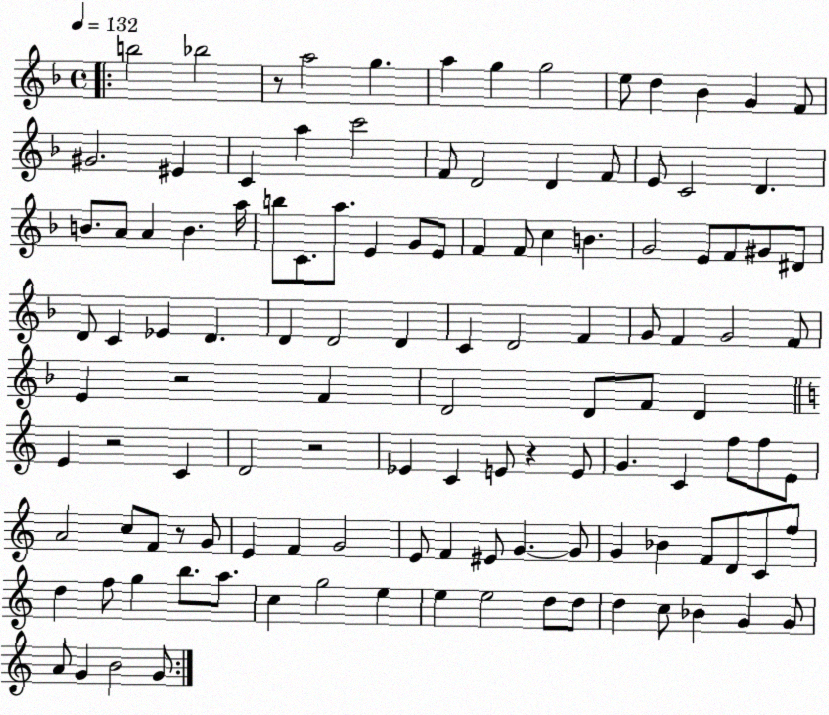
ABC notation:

X:1
T:
M:C
L:1/8
Q:1/4=132
K:F
|: =b4 _b4 | z a4 g3 | a2 g2 g4 | e d2 B2 G2 F |
^G6 ^E2 | C2 a2 c'4 | F D4 D2 F | E C4 D3 |
=B3/2 A A2 =B3 a/2 | =b C3/2 a3/2 E2 G E | F2 F c2 =B3 | G4 E F ^G ^D |
D C2 _E2 D3 | D2 D4 D2 | C2 D4 F2 | G F2 G4 F |
E2 z4 F2 | D4 D F D2 ||
K:C
E2 z4 C2 | D4 z4 | _E2 C2 =E z2 =E | G3 C2 f f E |
A4 c F z G | E2 F2 G4 | E F2 ^E G3- G | G2 _B2 F D C f |
d2 f g2 b3/2 a3/2 | c2 g4 e2 | e2 e4 d d | d2 c _B2 G2 G |
A G2 B4 G :|